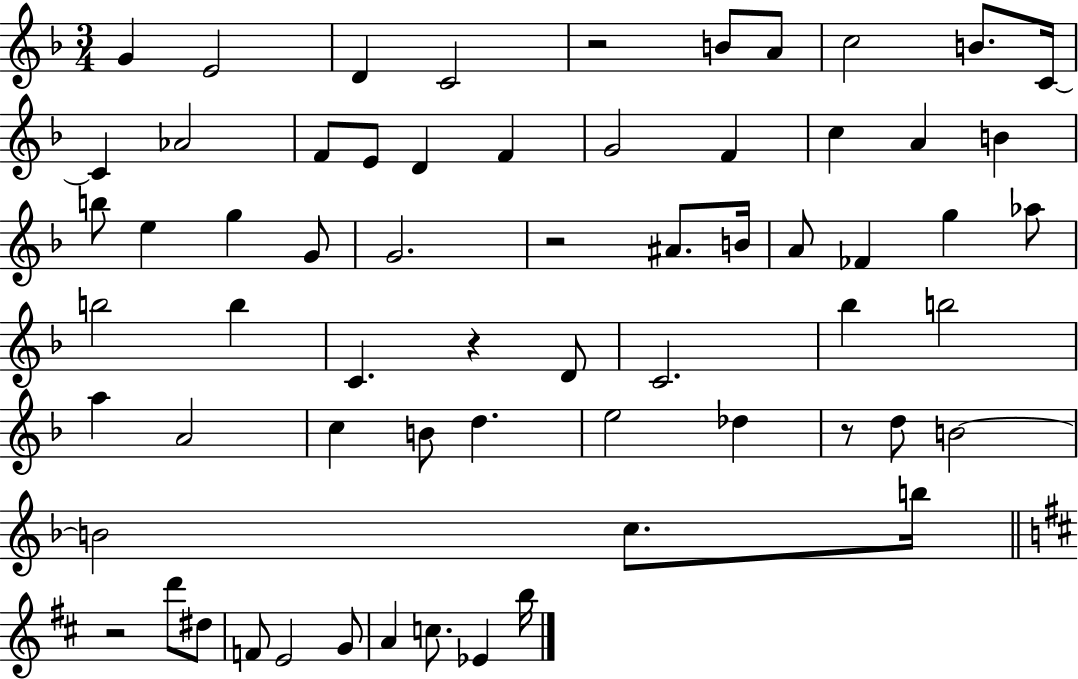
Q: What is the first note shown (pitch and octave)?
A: G4